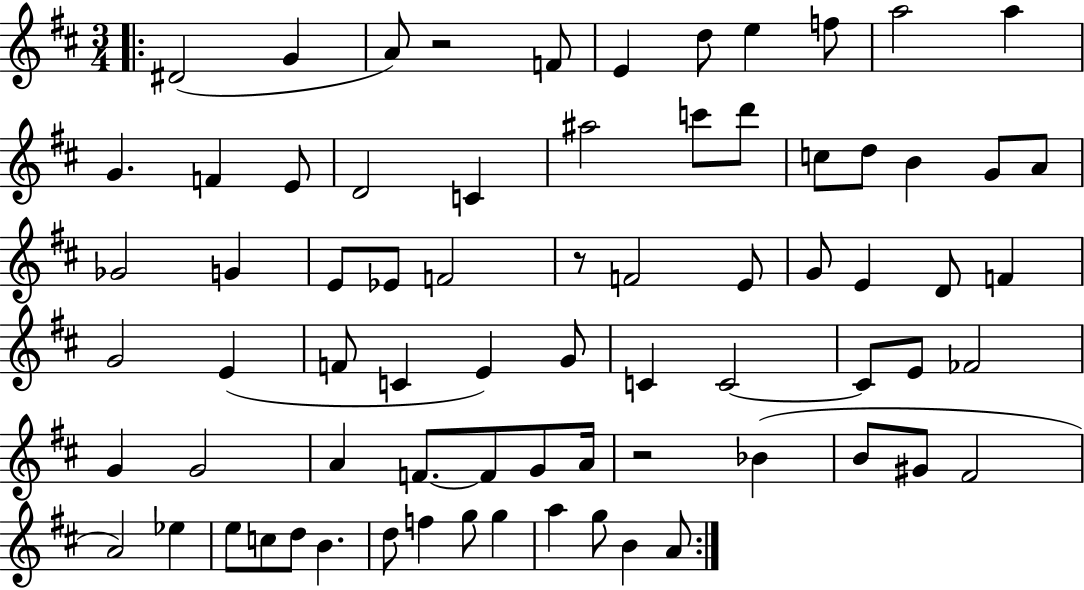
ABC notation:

X:1
T:
M:3/4
L:1/8
K:D
|: (^D4 G2 | A) z4 =F | E2 d e2 =f | a4 a2 |
G3 =F2 E | D4 =C2 | ^a4 =c' d' | =c d B2 G A |
_G4 =G2 | E _E =F4 | z =F4 E | G E2 D =F2 |
G4 (E2 | =F =C2 E2) G | =C2 =C4- | =C E _F4 |
G2 G4 | A2 =F3/2- =F G A/2 | z4 (_B2 | B ^G F4 |
A4) _e2 | e =c d B3 | d =f2 g g2 | a2 g B2 A :|